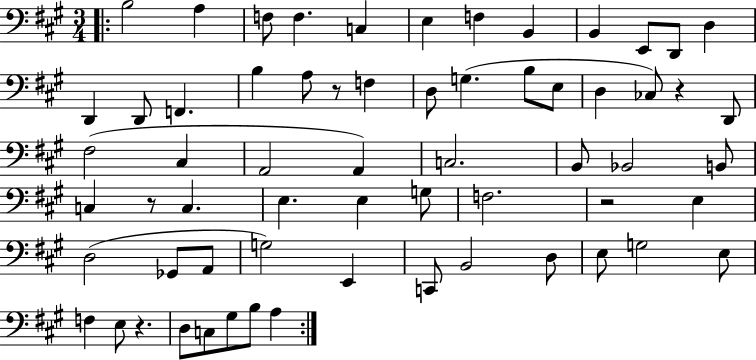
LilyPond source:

{
  \clef bass
  \numericTimeSignature
  \time 3/4
  \key a \major
  \repeat volta 2 { \bar ".|:" b2 a4 | f8 f4. c4 | e4 f4 b,4 | b,4 e,8 d,8 d4 | \break d,4 d,8 f,4. | b4 a8 r8 f4 | d8 g4.( b8 e8 | d4 ces8) r4 d,8 | \break fis2( cis4 | a,2 a,4) | c2. | b,8 bes,2 b,8 | \break c4 r8 c4. | e4. e4 g8 | f2. | r2 e4 | \break d2( ges,8 a,8 | g2) e,4 | c,8 b,2 d8 | e8 g2 e8 | \break f4 e8 r4. | d8 c8 gis8 b8 a4 | }
}